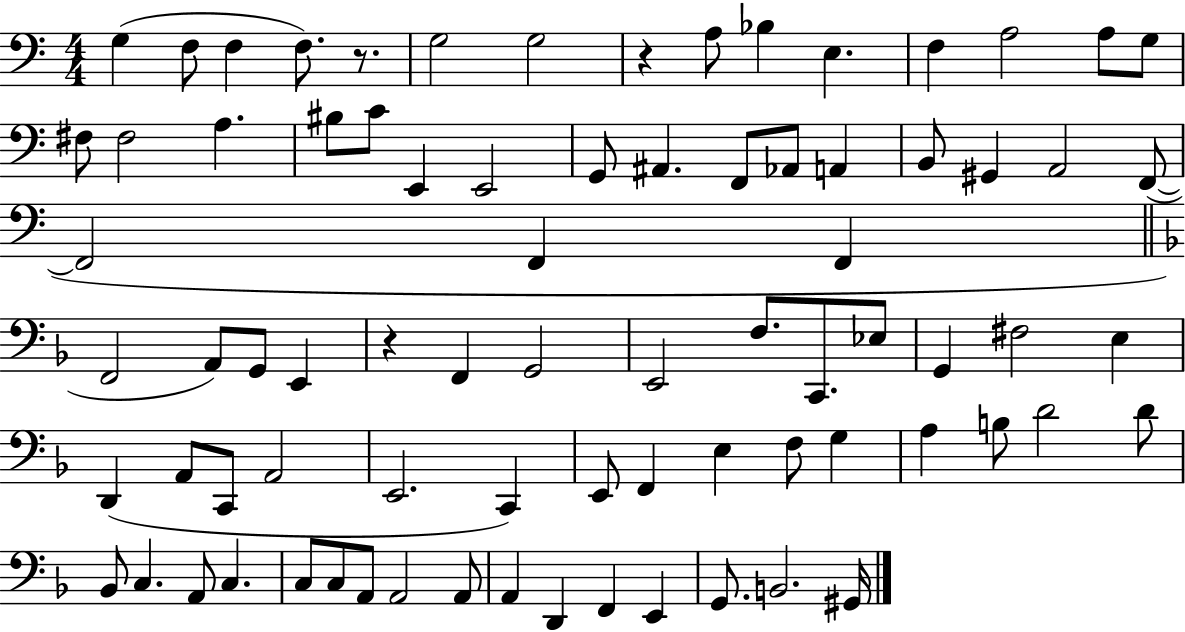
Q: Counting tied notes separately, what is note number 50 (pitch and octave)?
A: E2